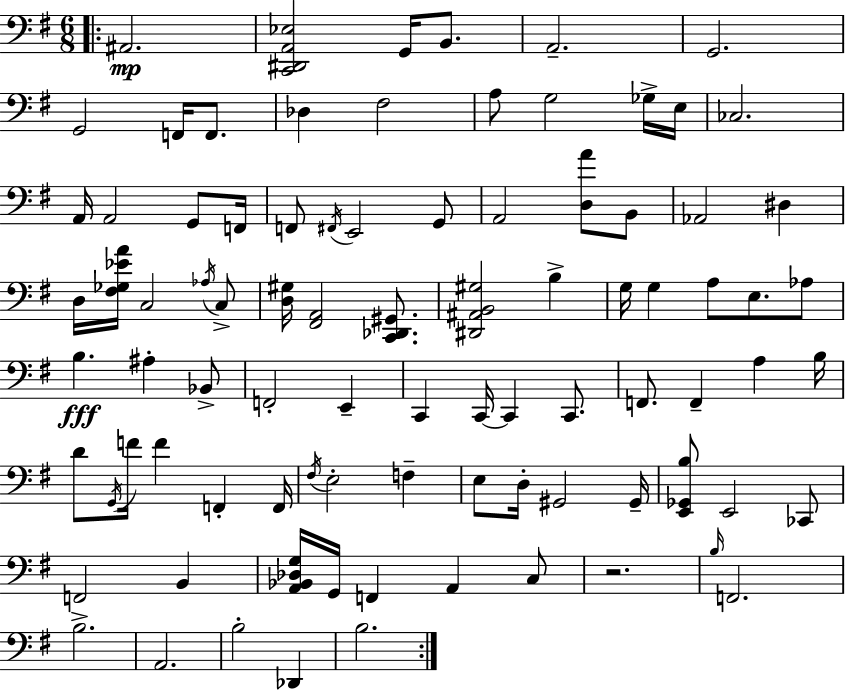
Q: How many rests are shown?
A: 1